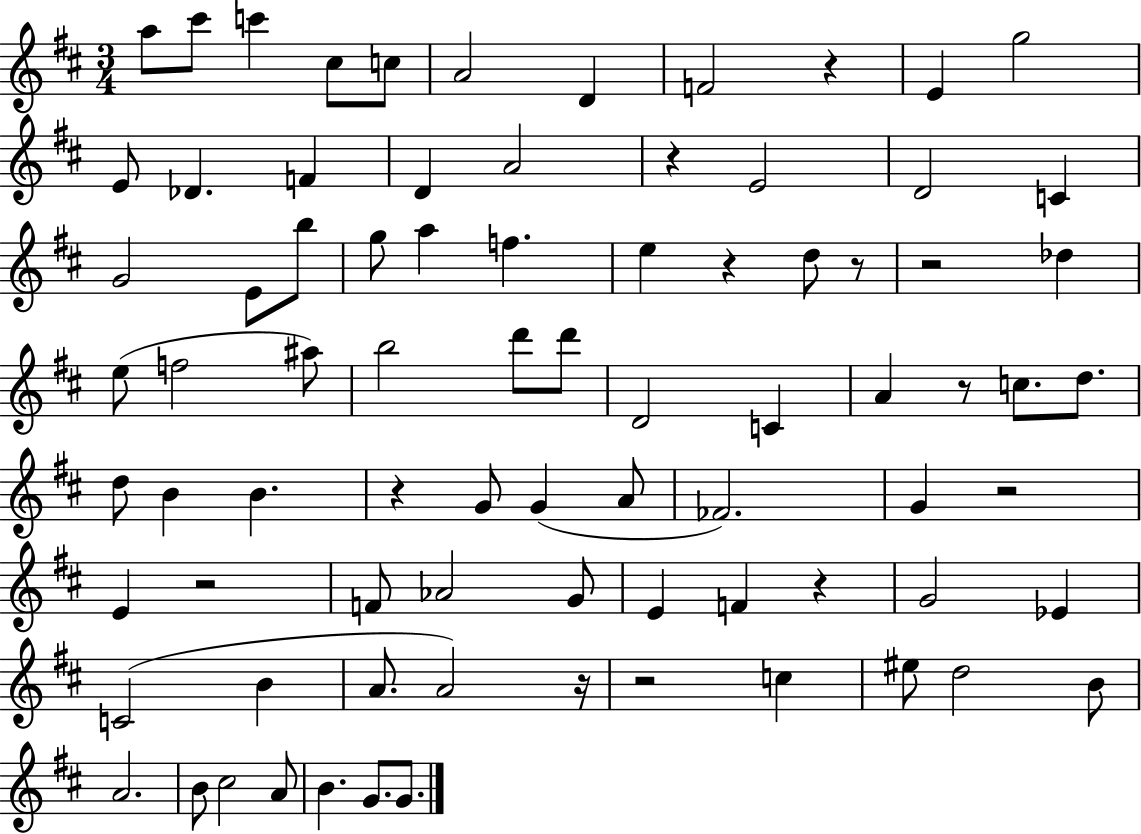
{
  \clef treble
  \numericTimeSignature
  \time 3/4
  \key d \major
  a''8 cis'''8 c'''4 cis''8 c''8 | a'2 d'4 | f'2 r4 | e'4 g''2 | \break e'8 des'4. f'4 | d'4 a'2 | r4 e'2 | d'2 c'4 | \break g'2 e'8 b''8 | g''8 a''4 f''4. | e''4 r4 d''8 r8 | r2 des''4 | \break e''8( f''2 ais''8) | b''2 d'''8 d'''8 | d'2 c'4 | a'4 r8 c''8. d''8. | \break d''8 b'4 b'4. | r4 g'8 g'4( a'8 | fes'2.) | g'4 r2 | \break e'4 r2 | f'8 aes'2 g'8 | e'4 f'4 r4 | g'2 ees'4 | \break c'2( b'4 | a'8. a'2) r16 | r2 c''4 | eis''8 d''2 b'8 | \break a'2. | b'8 cis''2 a'8 | b'4. g'8. g'8. | \bar "|."
}